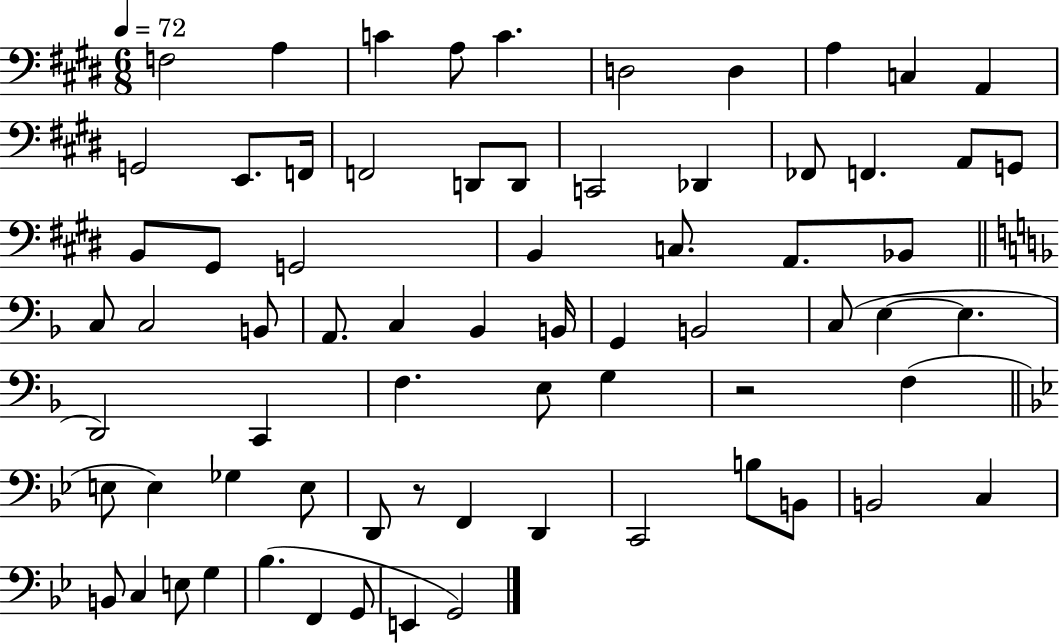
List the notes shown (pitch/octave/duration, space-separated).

F3/h A3/q C4/q A3/e C4/q. D3/h D3/q A3/q C3/q A2/q G2/h E2/e. F2/s F2/h D2/e D2/e C2/h Db2/q Fb2/e F2/q. A2/e G2/e B2/e G#2/e G2/h B2/q C3/e. A2/e. Bb2/e C3/e C3/h B2/e A2/e. C3/q Bb2/q B2/s G2/q B2/h C3/e E3/q E3/q. D2/h C2/q F3/q. E3/e G3/q R/h F3/q E3/e E3/q Gb3/q E3/e D2/e R/e F2/q D2/q C2/h B3/e B2/e B2/h C3/q B2/e C3/q E3/e G3/q Bb3/q. F2/q G2/e E2/q G2/h